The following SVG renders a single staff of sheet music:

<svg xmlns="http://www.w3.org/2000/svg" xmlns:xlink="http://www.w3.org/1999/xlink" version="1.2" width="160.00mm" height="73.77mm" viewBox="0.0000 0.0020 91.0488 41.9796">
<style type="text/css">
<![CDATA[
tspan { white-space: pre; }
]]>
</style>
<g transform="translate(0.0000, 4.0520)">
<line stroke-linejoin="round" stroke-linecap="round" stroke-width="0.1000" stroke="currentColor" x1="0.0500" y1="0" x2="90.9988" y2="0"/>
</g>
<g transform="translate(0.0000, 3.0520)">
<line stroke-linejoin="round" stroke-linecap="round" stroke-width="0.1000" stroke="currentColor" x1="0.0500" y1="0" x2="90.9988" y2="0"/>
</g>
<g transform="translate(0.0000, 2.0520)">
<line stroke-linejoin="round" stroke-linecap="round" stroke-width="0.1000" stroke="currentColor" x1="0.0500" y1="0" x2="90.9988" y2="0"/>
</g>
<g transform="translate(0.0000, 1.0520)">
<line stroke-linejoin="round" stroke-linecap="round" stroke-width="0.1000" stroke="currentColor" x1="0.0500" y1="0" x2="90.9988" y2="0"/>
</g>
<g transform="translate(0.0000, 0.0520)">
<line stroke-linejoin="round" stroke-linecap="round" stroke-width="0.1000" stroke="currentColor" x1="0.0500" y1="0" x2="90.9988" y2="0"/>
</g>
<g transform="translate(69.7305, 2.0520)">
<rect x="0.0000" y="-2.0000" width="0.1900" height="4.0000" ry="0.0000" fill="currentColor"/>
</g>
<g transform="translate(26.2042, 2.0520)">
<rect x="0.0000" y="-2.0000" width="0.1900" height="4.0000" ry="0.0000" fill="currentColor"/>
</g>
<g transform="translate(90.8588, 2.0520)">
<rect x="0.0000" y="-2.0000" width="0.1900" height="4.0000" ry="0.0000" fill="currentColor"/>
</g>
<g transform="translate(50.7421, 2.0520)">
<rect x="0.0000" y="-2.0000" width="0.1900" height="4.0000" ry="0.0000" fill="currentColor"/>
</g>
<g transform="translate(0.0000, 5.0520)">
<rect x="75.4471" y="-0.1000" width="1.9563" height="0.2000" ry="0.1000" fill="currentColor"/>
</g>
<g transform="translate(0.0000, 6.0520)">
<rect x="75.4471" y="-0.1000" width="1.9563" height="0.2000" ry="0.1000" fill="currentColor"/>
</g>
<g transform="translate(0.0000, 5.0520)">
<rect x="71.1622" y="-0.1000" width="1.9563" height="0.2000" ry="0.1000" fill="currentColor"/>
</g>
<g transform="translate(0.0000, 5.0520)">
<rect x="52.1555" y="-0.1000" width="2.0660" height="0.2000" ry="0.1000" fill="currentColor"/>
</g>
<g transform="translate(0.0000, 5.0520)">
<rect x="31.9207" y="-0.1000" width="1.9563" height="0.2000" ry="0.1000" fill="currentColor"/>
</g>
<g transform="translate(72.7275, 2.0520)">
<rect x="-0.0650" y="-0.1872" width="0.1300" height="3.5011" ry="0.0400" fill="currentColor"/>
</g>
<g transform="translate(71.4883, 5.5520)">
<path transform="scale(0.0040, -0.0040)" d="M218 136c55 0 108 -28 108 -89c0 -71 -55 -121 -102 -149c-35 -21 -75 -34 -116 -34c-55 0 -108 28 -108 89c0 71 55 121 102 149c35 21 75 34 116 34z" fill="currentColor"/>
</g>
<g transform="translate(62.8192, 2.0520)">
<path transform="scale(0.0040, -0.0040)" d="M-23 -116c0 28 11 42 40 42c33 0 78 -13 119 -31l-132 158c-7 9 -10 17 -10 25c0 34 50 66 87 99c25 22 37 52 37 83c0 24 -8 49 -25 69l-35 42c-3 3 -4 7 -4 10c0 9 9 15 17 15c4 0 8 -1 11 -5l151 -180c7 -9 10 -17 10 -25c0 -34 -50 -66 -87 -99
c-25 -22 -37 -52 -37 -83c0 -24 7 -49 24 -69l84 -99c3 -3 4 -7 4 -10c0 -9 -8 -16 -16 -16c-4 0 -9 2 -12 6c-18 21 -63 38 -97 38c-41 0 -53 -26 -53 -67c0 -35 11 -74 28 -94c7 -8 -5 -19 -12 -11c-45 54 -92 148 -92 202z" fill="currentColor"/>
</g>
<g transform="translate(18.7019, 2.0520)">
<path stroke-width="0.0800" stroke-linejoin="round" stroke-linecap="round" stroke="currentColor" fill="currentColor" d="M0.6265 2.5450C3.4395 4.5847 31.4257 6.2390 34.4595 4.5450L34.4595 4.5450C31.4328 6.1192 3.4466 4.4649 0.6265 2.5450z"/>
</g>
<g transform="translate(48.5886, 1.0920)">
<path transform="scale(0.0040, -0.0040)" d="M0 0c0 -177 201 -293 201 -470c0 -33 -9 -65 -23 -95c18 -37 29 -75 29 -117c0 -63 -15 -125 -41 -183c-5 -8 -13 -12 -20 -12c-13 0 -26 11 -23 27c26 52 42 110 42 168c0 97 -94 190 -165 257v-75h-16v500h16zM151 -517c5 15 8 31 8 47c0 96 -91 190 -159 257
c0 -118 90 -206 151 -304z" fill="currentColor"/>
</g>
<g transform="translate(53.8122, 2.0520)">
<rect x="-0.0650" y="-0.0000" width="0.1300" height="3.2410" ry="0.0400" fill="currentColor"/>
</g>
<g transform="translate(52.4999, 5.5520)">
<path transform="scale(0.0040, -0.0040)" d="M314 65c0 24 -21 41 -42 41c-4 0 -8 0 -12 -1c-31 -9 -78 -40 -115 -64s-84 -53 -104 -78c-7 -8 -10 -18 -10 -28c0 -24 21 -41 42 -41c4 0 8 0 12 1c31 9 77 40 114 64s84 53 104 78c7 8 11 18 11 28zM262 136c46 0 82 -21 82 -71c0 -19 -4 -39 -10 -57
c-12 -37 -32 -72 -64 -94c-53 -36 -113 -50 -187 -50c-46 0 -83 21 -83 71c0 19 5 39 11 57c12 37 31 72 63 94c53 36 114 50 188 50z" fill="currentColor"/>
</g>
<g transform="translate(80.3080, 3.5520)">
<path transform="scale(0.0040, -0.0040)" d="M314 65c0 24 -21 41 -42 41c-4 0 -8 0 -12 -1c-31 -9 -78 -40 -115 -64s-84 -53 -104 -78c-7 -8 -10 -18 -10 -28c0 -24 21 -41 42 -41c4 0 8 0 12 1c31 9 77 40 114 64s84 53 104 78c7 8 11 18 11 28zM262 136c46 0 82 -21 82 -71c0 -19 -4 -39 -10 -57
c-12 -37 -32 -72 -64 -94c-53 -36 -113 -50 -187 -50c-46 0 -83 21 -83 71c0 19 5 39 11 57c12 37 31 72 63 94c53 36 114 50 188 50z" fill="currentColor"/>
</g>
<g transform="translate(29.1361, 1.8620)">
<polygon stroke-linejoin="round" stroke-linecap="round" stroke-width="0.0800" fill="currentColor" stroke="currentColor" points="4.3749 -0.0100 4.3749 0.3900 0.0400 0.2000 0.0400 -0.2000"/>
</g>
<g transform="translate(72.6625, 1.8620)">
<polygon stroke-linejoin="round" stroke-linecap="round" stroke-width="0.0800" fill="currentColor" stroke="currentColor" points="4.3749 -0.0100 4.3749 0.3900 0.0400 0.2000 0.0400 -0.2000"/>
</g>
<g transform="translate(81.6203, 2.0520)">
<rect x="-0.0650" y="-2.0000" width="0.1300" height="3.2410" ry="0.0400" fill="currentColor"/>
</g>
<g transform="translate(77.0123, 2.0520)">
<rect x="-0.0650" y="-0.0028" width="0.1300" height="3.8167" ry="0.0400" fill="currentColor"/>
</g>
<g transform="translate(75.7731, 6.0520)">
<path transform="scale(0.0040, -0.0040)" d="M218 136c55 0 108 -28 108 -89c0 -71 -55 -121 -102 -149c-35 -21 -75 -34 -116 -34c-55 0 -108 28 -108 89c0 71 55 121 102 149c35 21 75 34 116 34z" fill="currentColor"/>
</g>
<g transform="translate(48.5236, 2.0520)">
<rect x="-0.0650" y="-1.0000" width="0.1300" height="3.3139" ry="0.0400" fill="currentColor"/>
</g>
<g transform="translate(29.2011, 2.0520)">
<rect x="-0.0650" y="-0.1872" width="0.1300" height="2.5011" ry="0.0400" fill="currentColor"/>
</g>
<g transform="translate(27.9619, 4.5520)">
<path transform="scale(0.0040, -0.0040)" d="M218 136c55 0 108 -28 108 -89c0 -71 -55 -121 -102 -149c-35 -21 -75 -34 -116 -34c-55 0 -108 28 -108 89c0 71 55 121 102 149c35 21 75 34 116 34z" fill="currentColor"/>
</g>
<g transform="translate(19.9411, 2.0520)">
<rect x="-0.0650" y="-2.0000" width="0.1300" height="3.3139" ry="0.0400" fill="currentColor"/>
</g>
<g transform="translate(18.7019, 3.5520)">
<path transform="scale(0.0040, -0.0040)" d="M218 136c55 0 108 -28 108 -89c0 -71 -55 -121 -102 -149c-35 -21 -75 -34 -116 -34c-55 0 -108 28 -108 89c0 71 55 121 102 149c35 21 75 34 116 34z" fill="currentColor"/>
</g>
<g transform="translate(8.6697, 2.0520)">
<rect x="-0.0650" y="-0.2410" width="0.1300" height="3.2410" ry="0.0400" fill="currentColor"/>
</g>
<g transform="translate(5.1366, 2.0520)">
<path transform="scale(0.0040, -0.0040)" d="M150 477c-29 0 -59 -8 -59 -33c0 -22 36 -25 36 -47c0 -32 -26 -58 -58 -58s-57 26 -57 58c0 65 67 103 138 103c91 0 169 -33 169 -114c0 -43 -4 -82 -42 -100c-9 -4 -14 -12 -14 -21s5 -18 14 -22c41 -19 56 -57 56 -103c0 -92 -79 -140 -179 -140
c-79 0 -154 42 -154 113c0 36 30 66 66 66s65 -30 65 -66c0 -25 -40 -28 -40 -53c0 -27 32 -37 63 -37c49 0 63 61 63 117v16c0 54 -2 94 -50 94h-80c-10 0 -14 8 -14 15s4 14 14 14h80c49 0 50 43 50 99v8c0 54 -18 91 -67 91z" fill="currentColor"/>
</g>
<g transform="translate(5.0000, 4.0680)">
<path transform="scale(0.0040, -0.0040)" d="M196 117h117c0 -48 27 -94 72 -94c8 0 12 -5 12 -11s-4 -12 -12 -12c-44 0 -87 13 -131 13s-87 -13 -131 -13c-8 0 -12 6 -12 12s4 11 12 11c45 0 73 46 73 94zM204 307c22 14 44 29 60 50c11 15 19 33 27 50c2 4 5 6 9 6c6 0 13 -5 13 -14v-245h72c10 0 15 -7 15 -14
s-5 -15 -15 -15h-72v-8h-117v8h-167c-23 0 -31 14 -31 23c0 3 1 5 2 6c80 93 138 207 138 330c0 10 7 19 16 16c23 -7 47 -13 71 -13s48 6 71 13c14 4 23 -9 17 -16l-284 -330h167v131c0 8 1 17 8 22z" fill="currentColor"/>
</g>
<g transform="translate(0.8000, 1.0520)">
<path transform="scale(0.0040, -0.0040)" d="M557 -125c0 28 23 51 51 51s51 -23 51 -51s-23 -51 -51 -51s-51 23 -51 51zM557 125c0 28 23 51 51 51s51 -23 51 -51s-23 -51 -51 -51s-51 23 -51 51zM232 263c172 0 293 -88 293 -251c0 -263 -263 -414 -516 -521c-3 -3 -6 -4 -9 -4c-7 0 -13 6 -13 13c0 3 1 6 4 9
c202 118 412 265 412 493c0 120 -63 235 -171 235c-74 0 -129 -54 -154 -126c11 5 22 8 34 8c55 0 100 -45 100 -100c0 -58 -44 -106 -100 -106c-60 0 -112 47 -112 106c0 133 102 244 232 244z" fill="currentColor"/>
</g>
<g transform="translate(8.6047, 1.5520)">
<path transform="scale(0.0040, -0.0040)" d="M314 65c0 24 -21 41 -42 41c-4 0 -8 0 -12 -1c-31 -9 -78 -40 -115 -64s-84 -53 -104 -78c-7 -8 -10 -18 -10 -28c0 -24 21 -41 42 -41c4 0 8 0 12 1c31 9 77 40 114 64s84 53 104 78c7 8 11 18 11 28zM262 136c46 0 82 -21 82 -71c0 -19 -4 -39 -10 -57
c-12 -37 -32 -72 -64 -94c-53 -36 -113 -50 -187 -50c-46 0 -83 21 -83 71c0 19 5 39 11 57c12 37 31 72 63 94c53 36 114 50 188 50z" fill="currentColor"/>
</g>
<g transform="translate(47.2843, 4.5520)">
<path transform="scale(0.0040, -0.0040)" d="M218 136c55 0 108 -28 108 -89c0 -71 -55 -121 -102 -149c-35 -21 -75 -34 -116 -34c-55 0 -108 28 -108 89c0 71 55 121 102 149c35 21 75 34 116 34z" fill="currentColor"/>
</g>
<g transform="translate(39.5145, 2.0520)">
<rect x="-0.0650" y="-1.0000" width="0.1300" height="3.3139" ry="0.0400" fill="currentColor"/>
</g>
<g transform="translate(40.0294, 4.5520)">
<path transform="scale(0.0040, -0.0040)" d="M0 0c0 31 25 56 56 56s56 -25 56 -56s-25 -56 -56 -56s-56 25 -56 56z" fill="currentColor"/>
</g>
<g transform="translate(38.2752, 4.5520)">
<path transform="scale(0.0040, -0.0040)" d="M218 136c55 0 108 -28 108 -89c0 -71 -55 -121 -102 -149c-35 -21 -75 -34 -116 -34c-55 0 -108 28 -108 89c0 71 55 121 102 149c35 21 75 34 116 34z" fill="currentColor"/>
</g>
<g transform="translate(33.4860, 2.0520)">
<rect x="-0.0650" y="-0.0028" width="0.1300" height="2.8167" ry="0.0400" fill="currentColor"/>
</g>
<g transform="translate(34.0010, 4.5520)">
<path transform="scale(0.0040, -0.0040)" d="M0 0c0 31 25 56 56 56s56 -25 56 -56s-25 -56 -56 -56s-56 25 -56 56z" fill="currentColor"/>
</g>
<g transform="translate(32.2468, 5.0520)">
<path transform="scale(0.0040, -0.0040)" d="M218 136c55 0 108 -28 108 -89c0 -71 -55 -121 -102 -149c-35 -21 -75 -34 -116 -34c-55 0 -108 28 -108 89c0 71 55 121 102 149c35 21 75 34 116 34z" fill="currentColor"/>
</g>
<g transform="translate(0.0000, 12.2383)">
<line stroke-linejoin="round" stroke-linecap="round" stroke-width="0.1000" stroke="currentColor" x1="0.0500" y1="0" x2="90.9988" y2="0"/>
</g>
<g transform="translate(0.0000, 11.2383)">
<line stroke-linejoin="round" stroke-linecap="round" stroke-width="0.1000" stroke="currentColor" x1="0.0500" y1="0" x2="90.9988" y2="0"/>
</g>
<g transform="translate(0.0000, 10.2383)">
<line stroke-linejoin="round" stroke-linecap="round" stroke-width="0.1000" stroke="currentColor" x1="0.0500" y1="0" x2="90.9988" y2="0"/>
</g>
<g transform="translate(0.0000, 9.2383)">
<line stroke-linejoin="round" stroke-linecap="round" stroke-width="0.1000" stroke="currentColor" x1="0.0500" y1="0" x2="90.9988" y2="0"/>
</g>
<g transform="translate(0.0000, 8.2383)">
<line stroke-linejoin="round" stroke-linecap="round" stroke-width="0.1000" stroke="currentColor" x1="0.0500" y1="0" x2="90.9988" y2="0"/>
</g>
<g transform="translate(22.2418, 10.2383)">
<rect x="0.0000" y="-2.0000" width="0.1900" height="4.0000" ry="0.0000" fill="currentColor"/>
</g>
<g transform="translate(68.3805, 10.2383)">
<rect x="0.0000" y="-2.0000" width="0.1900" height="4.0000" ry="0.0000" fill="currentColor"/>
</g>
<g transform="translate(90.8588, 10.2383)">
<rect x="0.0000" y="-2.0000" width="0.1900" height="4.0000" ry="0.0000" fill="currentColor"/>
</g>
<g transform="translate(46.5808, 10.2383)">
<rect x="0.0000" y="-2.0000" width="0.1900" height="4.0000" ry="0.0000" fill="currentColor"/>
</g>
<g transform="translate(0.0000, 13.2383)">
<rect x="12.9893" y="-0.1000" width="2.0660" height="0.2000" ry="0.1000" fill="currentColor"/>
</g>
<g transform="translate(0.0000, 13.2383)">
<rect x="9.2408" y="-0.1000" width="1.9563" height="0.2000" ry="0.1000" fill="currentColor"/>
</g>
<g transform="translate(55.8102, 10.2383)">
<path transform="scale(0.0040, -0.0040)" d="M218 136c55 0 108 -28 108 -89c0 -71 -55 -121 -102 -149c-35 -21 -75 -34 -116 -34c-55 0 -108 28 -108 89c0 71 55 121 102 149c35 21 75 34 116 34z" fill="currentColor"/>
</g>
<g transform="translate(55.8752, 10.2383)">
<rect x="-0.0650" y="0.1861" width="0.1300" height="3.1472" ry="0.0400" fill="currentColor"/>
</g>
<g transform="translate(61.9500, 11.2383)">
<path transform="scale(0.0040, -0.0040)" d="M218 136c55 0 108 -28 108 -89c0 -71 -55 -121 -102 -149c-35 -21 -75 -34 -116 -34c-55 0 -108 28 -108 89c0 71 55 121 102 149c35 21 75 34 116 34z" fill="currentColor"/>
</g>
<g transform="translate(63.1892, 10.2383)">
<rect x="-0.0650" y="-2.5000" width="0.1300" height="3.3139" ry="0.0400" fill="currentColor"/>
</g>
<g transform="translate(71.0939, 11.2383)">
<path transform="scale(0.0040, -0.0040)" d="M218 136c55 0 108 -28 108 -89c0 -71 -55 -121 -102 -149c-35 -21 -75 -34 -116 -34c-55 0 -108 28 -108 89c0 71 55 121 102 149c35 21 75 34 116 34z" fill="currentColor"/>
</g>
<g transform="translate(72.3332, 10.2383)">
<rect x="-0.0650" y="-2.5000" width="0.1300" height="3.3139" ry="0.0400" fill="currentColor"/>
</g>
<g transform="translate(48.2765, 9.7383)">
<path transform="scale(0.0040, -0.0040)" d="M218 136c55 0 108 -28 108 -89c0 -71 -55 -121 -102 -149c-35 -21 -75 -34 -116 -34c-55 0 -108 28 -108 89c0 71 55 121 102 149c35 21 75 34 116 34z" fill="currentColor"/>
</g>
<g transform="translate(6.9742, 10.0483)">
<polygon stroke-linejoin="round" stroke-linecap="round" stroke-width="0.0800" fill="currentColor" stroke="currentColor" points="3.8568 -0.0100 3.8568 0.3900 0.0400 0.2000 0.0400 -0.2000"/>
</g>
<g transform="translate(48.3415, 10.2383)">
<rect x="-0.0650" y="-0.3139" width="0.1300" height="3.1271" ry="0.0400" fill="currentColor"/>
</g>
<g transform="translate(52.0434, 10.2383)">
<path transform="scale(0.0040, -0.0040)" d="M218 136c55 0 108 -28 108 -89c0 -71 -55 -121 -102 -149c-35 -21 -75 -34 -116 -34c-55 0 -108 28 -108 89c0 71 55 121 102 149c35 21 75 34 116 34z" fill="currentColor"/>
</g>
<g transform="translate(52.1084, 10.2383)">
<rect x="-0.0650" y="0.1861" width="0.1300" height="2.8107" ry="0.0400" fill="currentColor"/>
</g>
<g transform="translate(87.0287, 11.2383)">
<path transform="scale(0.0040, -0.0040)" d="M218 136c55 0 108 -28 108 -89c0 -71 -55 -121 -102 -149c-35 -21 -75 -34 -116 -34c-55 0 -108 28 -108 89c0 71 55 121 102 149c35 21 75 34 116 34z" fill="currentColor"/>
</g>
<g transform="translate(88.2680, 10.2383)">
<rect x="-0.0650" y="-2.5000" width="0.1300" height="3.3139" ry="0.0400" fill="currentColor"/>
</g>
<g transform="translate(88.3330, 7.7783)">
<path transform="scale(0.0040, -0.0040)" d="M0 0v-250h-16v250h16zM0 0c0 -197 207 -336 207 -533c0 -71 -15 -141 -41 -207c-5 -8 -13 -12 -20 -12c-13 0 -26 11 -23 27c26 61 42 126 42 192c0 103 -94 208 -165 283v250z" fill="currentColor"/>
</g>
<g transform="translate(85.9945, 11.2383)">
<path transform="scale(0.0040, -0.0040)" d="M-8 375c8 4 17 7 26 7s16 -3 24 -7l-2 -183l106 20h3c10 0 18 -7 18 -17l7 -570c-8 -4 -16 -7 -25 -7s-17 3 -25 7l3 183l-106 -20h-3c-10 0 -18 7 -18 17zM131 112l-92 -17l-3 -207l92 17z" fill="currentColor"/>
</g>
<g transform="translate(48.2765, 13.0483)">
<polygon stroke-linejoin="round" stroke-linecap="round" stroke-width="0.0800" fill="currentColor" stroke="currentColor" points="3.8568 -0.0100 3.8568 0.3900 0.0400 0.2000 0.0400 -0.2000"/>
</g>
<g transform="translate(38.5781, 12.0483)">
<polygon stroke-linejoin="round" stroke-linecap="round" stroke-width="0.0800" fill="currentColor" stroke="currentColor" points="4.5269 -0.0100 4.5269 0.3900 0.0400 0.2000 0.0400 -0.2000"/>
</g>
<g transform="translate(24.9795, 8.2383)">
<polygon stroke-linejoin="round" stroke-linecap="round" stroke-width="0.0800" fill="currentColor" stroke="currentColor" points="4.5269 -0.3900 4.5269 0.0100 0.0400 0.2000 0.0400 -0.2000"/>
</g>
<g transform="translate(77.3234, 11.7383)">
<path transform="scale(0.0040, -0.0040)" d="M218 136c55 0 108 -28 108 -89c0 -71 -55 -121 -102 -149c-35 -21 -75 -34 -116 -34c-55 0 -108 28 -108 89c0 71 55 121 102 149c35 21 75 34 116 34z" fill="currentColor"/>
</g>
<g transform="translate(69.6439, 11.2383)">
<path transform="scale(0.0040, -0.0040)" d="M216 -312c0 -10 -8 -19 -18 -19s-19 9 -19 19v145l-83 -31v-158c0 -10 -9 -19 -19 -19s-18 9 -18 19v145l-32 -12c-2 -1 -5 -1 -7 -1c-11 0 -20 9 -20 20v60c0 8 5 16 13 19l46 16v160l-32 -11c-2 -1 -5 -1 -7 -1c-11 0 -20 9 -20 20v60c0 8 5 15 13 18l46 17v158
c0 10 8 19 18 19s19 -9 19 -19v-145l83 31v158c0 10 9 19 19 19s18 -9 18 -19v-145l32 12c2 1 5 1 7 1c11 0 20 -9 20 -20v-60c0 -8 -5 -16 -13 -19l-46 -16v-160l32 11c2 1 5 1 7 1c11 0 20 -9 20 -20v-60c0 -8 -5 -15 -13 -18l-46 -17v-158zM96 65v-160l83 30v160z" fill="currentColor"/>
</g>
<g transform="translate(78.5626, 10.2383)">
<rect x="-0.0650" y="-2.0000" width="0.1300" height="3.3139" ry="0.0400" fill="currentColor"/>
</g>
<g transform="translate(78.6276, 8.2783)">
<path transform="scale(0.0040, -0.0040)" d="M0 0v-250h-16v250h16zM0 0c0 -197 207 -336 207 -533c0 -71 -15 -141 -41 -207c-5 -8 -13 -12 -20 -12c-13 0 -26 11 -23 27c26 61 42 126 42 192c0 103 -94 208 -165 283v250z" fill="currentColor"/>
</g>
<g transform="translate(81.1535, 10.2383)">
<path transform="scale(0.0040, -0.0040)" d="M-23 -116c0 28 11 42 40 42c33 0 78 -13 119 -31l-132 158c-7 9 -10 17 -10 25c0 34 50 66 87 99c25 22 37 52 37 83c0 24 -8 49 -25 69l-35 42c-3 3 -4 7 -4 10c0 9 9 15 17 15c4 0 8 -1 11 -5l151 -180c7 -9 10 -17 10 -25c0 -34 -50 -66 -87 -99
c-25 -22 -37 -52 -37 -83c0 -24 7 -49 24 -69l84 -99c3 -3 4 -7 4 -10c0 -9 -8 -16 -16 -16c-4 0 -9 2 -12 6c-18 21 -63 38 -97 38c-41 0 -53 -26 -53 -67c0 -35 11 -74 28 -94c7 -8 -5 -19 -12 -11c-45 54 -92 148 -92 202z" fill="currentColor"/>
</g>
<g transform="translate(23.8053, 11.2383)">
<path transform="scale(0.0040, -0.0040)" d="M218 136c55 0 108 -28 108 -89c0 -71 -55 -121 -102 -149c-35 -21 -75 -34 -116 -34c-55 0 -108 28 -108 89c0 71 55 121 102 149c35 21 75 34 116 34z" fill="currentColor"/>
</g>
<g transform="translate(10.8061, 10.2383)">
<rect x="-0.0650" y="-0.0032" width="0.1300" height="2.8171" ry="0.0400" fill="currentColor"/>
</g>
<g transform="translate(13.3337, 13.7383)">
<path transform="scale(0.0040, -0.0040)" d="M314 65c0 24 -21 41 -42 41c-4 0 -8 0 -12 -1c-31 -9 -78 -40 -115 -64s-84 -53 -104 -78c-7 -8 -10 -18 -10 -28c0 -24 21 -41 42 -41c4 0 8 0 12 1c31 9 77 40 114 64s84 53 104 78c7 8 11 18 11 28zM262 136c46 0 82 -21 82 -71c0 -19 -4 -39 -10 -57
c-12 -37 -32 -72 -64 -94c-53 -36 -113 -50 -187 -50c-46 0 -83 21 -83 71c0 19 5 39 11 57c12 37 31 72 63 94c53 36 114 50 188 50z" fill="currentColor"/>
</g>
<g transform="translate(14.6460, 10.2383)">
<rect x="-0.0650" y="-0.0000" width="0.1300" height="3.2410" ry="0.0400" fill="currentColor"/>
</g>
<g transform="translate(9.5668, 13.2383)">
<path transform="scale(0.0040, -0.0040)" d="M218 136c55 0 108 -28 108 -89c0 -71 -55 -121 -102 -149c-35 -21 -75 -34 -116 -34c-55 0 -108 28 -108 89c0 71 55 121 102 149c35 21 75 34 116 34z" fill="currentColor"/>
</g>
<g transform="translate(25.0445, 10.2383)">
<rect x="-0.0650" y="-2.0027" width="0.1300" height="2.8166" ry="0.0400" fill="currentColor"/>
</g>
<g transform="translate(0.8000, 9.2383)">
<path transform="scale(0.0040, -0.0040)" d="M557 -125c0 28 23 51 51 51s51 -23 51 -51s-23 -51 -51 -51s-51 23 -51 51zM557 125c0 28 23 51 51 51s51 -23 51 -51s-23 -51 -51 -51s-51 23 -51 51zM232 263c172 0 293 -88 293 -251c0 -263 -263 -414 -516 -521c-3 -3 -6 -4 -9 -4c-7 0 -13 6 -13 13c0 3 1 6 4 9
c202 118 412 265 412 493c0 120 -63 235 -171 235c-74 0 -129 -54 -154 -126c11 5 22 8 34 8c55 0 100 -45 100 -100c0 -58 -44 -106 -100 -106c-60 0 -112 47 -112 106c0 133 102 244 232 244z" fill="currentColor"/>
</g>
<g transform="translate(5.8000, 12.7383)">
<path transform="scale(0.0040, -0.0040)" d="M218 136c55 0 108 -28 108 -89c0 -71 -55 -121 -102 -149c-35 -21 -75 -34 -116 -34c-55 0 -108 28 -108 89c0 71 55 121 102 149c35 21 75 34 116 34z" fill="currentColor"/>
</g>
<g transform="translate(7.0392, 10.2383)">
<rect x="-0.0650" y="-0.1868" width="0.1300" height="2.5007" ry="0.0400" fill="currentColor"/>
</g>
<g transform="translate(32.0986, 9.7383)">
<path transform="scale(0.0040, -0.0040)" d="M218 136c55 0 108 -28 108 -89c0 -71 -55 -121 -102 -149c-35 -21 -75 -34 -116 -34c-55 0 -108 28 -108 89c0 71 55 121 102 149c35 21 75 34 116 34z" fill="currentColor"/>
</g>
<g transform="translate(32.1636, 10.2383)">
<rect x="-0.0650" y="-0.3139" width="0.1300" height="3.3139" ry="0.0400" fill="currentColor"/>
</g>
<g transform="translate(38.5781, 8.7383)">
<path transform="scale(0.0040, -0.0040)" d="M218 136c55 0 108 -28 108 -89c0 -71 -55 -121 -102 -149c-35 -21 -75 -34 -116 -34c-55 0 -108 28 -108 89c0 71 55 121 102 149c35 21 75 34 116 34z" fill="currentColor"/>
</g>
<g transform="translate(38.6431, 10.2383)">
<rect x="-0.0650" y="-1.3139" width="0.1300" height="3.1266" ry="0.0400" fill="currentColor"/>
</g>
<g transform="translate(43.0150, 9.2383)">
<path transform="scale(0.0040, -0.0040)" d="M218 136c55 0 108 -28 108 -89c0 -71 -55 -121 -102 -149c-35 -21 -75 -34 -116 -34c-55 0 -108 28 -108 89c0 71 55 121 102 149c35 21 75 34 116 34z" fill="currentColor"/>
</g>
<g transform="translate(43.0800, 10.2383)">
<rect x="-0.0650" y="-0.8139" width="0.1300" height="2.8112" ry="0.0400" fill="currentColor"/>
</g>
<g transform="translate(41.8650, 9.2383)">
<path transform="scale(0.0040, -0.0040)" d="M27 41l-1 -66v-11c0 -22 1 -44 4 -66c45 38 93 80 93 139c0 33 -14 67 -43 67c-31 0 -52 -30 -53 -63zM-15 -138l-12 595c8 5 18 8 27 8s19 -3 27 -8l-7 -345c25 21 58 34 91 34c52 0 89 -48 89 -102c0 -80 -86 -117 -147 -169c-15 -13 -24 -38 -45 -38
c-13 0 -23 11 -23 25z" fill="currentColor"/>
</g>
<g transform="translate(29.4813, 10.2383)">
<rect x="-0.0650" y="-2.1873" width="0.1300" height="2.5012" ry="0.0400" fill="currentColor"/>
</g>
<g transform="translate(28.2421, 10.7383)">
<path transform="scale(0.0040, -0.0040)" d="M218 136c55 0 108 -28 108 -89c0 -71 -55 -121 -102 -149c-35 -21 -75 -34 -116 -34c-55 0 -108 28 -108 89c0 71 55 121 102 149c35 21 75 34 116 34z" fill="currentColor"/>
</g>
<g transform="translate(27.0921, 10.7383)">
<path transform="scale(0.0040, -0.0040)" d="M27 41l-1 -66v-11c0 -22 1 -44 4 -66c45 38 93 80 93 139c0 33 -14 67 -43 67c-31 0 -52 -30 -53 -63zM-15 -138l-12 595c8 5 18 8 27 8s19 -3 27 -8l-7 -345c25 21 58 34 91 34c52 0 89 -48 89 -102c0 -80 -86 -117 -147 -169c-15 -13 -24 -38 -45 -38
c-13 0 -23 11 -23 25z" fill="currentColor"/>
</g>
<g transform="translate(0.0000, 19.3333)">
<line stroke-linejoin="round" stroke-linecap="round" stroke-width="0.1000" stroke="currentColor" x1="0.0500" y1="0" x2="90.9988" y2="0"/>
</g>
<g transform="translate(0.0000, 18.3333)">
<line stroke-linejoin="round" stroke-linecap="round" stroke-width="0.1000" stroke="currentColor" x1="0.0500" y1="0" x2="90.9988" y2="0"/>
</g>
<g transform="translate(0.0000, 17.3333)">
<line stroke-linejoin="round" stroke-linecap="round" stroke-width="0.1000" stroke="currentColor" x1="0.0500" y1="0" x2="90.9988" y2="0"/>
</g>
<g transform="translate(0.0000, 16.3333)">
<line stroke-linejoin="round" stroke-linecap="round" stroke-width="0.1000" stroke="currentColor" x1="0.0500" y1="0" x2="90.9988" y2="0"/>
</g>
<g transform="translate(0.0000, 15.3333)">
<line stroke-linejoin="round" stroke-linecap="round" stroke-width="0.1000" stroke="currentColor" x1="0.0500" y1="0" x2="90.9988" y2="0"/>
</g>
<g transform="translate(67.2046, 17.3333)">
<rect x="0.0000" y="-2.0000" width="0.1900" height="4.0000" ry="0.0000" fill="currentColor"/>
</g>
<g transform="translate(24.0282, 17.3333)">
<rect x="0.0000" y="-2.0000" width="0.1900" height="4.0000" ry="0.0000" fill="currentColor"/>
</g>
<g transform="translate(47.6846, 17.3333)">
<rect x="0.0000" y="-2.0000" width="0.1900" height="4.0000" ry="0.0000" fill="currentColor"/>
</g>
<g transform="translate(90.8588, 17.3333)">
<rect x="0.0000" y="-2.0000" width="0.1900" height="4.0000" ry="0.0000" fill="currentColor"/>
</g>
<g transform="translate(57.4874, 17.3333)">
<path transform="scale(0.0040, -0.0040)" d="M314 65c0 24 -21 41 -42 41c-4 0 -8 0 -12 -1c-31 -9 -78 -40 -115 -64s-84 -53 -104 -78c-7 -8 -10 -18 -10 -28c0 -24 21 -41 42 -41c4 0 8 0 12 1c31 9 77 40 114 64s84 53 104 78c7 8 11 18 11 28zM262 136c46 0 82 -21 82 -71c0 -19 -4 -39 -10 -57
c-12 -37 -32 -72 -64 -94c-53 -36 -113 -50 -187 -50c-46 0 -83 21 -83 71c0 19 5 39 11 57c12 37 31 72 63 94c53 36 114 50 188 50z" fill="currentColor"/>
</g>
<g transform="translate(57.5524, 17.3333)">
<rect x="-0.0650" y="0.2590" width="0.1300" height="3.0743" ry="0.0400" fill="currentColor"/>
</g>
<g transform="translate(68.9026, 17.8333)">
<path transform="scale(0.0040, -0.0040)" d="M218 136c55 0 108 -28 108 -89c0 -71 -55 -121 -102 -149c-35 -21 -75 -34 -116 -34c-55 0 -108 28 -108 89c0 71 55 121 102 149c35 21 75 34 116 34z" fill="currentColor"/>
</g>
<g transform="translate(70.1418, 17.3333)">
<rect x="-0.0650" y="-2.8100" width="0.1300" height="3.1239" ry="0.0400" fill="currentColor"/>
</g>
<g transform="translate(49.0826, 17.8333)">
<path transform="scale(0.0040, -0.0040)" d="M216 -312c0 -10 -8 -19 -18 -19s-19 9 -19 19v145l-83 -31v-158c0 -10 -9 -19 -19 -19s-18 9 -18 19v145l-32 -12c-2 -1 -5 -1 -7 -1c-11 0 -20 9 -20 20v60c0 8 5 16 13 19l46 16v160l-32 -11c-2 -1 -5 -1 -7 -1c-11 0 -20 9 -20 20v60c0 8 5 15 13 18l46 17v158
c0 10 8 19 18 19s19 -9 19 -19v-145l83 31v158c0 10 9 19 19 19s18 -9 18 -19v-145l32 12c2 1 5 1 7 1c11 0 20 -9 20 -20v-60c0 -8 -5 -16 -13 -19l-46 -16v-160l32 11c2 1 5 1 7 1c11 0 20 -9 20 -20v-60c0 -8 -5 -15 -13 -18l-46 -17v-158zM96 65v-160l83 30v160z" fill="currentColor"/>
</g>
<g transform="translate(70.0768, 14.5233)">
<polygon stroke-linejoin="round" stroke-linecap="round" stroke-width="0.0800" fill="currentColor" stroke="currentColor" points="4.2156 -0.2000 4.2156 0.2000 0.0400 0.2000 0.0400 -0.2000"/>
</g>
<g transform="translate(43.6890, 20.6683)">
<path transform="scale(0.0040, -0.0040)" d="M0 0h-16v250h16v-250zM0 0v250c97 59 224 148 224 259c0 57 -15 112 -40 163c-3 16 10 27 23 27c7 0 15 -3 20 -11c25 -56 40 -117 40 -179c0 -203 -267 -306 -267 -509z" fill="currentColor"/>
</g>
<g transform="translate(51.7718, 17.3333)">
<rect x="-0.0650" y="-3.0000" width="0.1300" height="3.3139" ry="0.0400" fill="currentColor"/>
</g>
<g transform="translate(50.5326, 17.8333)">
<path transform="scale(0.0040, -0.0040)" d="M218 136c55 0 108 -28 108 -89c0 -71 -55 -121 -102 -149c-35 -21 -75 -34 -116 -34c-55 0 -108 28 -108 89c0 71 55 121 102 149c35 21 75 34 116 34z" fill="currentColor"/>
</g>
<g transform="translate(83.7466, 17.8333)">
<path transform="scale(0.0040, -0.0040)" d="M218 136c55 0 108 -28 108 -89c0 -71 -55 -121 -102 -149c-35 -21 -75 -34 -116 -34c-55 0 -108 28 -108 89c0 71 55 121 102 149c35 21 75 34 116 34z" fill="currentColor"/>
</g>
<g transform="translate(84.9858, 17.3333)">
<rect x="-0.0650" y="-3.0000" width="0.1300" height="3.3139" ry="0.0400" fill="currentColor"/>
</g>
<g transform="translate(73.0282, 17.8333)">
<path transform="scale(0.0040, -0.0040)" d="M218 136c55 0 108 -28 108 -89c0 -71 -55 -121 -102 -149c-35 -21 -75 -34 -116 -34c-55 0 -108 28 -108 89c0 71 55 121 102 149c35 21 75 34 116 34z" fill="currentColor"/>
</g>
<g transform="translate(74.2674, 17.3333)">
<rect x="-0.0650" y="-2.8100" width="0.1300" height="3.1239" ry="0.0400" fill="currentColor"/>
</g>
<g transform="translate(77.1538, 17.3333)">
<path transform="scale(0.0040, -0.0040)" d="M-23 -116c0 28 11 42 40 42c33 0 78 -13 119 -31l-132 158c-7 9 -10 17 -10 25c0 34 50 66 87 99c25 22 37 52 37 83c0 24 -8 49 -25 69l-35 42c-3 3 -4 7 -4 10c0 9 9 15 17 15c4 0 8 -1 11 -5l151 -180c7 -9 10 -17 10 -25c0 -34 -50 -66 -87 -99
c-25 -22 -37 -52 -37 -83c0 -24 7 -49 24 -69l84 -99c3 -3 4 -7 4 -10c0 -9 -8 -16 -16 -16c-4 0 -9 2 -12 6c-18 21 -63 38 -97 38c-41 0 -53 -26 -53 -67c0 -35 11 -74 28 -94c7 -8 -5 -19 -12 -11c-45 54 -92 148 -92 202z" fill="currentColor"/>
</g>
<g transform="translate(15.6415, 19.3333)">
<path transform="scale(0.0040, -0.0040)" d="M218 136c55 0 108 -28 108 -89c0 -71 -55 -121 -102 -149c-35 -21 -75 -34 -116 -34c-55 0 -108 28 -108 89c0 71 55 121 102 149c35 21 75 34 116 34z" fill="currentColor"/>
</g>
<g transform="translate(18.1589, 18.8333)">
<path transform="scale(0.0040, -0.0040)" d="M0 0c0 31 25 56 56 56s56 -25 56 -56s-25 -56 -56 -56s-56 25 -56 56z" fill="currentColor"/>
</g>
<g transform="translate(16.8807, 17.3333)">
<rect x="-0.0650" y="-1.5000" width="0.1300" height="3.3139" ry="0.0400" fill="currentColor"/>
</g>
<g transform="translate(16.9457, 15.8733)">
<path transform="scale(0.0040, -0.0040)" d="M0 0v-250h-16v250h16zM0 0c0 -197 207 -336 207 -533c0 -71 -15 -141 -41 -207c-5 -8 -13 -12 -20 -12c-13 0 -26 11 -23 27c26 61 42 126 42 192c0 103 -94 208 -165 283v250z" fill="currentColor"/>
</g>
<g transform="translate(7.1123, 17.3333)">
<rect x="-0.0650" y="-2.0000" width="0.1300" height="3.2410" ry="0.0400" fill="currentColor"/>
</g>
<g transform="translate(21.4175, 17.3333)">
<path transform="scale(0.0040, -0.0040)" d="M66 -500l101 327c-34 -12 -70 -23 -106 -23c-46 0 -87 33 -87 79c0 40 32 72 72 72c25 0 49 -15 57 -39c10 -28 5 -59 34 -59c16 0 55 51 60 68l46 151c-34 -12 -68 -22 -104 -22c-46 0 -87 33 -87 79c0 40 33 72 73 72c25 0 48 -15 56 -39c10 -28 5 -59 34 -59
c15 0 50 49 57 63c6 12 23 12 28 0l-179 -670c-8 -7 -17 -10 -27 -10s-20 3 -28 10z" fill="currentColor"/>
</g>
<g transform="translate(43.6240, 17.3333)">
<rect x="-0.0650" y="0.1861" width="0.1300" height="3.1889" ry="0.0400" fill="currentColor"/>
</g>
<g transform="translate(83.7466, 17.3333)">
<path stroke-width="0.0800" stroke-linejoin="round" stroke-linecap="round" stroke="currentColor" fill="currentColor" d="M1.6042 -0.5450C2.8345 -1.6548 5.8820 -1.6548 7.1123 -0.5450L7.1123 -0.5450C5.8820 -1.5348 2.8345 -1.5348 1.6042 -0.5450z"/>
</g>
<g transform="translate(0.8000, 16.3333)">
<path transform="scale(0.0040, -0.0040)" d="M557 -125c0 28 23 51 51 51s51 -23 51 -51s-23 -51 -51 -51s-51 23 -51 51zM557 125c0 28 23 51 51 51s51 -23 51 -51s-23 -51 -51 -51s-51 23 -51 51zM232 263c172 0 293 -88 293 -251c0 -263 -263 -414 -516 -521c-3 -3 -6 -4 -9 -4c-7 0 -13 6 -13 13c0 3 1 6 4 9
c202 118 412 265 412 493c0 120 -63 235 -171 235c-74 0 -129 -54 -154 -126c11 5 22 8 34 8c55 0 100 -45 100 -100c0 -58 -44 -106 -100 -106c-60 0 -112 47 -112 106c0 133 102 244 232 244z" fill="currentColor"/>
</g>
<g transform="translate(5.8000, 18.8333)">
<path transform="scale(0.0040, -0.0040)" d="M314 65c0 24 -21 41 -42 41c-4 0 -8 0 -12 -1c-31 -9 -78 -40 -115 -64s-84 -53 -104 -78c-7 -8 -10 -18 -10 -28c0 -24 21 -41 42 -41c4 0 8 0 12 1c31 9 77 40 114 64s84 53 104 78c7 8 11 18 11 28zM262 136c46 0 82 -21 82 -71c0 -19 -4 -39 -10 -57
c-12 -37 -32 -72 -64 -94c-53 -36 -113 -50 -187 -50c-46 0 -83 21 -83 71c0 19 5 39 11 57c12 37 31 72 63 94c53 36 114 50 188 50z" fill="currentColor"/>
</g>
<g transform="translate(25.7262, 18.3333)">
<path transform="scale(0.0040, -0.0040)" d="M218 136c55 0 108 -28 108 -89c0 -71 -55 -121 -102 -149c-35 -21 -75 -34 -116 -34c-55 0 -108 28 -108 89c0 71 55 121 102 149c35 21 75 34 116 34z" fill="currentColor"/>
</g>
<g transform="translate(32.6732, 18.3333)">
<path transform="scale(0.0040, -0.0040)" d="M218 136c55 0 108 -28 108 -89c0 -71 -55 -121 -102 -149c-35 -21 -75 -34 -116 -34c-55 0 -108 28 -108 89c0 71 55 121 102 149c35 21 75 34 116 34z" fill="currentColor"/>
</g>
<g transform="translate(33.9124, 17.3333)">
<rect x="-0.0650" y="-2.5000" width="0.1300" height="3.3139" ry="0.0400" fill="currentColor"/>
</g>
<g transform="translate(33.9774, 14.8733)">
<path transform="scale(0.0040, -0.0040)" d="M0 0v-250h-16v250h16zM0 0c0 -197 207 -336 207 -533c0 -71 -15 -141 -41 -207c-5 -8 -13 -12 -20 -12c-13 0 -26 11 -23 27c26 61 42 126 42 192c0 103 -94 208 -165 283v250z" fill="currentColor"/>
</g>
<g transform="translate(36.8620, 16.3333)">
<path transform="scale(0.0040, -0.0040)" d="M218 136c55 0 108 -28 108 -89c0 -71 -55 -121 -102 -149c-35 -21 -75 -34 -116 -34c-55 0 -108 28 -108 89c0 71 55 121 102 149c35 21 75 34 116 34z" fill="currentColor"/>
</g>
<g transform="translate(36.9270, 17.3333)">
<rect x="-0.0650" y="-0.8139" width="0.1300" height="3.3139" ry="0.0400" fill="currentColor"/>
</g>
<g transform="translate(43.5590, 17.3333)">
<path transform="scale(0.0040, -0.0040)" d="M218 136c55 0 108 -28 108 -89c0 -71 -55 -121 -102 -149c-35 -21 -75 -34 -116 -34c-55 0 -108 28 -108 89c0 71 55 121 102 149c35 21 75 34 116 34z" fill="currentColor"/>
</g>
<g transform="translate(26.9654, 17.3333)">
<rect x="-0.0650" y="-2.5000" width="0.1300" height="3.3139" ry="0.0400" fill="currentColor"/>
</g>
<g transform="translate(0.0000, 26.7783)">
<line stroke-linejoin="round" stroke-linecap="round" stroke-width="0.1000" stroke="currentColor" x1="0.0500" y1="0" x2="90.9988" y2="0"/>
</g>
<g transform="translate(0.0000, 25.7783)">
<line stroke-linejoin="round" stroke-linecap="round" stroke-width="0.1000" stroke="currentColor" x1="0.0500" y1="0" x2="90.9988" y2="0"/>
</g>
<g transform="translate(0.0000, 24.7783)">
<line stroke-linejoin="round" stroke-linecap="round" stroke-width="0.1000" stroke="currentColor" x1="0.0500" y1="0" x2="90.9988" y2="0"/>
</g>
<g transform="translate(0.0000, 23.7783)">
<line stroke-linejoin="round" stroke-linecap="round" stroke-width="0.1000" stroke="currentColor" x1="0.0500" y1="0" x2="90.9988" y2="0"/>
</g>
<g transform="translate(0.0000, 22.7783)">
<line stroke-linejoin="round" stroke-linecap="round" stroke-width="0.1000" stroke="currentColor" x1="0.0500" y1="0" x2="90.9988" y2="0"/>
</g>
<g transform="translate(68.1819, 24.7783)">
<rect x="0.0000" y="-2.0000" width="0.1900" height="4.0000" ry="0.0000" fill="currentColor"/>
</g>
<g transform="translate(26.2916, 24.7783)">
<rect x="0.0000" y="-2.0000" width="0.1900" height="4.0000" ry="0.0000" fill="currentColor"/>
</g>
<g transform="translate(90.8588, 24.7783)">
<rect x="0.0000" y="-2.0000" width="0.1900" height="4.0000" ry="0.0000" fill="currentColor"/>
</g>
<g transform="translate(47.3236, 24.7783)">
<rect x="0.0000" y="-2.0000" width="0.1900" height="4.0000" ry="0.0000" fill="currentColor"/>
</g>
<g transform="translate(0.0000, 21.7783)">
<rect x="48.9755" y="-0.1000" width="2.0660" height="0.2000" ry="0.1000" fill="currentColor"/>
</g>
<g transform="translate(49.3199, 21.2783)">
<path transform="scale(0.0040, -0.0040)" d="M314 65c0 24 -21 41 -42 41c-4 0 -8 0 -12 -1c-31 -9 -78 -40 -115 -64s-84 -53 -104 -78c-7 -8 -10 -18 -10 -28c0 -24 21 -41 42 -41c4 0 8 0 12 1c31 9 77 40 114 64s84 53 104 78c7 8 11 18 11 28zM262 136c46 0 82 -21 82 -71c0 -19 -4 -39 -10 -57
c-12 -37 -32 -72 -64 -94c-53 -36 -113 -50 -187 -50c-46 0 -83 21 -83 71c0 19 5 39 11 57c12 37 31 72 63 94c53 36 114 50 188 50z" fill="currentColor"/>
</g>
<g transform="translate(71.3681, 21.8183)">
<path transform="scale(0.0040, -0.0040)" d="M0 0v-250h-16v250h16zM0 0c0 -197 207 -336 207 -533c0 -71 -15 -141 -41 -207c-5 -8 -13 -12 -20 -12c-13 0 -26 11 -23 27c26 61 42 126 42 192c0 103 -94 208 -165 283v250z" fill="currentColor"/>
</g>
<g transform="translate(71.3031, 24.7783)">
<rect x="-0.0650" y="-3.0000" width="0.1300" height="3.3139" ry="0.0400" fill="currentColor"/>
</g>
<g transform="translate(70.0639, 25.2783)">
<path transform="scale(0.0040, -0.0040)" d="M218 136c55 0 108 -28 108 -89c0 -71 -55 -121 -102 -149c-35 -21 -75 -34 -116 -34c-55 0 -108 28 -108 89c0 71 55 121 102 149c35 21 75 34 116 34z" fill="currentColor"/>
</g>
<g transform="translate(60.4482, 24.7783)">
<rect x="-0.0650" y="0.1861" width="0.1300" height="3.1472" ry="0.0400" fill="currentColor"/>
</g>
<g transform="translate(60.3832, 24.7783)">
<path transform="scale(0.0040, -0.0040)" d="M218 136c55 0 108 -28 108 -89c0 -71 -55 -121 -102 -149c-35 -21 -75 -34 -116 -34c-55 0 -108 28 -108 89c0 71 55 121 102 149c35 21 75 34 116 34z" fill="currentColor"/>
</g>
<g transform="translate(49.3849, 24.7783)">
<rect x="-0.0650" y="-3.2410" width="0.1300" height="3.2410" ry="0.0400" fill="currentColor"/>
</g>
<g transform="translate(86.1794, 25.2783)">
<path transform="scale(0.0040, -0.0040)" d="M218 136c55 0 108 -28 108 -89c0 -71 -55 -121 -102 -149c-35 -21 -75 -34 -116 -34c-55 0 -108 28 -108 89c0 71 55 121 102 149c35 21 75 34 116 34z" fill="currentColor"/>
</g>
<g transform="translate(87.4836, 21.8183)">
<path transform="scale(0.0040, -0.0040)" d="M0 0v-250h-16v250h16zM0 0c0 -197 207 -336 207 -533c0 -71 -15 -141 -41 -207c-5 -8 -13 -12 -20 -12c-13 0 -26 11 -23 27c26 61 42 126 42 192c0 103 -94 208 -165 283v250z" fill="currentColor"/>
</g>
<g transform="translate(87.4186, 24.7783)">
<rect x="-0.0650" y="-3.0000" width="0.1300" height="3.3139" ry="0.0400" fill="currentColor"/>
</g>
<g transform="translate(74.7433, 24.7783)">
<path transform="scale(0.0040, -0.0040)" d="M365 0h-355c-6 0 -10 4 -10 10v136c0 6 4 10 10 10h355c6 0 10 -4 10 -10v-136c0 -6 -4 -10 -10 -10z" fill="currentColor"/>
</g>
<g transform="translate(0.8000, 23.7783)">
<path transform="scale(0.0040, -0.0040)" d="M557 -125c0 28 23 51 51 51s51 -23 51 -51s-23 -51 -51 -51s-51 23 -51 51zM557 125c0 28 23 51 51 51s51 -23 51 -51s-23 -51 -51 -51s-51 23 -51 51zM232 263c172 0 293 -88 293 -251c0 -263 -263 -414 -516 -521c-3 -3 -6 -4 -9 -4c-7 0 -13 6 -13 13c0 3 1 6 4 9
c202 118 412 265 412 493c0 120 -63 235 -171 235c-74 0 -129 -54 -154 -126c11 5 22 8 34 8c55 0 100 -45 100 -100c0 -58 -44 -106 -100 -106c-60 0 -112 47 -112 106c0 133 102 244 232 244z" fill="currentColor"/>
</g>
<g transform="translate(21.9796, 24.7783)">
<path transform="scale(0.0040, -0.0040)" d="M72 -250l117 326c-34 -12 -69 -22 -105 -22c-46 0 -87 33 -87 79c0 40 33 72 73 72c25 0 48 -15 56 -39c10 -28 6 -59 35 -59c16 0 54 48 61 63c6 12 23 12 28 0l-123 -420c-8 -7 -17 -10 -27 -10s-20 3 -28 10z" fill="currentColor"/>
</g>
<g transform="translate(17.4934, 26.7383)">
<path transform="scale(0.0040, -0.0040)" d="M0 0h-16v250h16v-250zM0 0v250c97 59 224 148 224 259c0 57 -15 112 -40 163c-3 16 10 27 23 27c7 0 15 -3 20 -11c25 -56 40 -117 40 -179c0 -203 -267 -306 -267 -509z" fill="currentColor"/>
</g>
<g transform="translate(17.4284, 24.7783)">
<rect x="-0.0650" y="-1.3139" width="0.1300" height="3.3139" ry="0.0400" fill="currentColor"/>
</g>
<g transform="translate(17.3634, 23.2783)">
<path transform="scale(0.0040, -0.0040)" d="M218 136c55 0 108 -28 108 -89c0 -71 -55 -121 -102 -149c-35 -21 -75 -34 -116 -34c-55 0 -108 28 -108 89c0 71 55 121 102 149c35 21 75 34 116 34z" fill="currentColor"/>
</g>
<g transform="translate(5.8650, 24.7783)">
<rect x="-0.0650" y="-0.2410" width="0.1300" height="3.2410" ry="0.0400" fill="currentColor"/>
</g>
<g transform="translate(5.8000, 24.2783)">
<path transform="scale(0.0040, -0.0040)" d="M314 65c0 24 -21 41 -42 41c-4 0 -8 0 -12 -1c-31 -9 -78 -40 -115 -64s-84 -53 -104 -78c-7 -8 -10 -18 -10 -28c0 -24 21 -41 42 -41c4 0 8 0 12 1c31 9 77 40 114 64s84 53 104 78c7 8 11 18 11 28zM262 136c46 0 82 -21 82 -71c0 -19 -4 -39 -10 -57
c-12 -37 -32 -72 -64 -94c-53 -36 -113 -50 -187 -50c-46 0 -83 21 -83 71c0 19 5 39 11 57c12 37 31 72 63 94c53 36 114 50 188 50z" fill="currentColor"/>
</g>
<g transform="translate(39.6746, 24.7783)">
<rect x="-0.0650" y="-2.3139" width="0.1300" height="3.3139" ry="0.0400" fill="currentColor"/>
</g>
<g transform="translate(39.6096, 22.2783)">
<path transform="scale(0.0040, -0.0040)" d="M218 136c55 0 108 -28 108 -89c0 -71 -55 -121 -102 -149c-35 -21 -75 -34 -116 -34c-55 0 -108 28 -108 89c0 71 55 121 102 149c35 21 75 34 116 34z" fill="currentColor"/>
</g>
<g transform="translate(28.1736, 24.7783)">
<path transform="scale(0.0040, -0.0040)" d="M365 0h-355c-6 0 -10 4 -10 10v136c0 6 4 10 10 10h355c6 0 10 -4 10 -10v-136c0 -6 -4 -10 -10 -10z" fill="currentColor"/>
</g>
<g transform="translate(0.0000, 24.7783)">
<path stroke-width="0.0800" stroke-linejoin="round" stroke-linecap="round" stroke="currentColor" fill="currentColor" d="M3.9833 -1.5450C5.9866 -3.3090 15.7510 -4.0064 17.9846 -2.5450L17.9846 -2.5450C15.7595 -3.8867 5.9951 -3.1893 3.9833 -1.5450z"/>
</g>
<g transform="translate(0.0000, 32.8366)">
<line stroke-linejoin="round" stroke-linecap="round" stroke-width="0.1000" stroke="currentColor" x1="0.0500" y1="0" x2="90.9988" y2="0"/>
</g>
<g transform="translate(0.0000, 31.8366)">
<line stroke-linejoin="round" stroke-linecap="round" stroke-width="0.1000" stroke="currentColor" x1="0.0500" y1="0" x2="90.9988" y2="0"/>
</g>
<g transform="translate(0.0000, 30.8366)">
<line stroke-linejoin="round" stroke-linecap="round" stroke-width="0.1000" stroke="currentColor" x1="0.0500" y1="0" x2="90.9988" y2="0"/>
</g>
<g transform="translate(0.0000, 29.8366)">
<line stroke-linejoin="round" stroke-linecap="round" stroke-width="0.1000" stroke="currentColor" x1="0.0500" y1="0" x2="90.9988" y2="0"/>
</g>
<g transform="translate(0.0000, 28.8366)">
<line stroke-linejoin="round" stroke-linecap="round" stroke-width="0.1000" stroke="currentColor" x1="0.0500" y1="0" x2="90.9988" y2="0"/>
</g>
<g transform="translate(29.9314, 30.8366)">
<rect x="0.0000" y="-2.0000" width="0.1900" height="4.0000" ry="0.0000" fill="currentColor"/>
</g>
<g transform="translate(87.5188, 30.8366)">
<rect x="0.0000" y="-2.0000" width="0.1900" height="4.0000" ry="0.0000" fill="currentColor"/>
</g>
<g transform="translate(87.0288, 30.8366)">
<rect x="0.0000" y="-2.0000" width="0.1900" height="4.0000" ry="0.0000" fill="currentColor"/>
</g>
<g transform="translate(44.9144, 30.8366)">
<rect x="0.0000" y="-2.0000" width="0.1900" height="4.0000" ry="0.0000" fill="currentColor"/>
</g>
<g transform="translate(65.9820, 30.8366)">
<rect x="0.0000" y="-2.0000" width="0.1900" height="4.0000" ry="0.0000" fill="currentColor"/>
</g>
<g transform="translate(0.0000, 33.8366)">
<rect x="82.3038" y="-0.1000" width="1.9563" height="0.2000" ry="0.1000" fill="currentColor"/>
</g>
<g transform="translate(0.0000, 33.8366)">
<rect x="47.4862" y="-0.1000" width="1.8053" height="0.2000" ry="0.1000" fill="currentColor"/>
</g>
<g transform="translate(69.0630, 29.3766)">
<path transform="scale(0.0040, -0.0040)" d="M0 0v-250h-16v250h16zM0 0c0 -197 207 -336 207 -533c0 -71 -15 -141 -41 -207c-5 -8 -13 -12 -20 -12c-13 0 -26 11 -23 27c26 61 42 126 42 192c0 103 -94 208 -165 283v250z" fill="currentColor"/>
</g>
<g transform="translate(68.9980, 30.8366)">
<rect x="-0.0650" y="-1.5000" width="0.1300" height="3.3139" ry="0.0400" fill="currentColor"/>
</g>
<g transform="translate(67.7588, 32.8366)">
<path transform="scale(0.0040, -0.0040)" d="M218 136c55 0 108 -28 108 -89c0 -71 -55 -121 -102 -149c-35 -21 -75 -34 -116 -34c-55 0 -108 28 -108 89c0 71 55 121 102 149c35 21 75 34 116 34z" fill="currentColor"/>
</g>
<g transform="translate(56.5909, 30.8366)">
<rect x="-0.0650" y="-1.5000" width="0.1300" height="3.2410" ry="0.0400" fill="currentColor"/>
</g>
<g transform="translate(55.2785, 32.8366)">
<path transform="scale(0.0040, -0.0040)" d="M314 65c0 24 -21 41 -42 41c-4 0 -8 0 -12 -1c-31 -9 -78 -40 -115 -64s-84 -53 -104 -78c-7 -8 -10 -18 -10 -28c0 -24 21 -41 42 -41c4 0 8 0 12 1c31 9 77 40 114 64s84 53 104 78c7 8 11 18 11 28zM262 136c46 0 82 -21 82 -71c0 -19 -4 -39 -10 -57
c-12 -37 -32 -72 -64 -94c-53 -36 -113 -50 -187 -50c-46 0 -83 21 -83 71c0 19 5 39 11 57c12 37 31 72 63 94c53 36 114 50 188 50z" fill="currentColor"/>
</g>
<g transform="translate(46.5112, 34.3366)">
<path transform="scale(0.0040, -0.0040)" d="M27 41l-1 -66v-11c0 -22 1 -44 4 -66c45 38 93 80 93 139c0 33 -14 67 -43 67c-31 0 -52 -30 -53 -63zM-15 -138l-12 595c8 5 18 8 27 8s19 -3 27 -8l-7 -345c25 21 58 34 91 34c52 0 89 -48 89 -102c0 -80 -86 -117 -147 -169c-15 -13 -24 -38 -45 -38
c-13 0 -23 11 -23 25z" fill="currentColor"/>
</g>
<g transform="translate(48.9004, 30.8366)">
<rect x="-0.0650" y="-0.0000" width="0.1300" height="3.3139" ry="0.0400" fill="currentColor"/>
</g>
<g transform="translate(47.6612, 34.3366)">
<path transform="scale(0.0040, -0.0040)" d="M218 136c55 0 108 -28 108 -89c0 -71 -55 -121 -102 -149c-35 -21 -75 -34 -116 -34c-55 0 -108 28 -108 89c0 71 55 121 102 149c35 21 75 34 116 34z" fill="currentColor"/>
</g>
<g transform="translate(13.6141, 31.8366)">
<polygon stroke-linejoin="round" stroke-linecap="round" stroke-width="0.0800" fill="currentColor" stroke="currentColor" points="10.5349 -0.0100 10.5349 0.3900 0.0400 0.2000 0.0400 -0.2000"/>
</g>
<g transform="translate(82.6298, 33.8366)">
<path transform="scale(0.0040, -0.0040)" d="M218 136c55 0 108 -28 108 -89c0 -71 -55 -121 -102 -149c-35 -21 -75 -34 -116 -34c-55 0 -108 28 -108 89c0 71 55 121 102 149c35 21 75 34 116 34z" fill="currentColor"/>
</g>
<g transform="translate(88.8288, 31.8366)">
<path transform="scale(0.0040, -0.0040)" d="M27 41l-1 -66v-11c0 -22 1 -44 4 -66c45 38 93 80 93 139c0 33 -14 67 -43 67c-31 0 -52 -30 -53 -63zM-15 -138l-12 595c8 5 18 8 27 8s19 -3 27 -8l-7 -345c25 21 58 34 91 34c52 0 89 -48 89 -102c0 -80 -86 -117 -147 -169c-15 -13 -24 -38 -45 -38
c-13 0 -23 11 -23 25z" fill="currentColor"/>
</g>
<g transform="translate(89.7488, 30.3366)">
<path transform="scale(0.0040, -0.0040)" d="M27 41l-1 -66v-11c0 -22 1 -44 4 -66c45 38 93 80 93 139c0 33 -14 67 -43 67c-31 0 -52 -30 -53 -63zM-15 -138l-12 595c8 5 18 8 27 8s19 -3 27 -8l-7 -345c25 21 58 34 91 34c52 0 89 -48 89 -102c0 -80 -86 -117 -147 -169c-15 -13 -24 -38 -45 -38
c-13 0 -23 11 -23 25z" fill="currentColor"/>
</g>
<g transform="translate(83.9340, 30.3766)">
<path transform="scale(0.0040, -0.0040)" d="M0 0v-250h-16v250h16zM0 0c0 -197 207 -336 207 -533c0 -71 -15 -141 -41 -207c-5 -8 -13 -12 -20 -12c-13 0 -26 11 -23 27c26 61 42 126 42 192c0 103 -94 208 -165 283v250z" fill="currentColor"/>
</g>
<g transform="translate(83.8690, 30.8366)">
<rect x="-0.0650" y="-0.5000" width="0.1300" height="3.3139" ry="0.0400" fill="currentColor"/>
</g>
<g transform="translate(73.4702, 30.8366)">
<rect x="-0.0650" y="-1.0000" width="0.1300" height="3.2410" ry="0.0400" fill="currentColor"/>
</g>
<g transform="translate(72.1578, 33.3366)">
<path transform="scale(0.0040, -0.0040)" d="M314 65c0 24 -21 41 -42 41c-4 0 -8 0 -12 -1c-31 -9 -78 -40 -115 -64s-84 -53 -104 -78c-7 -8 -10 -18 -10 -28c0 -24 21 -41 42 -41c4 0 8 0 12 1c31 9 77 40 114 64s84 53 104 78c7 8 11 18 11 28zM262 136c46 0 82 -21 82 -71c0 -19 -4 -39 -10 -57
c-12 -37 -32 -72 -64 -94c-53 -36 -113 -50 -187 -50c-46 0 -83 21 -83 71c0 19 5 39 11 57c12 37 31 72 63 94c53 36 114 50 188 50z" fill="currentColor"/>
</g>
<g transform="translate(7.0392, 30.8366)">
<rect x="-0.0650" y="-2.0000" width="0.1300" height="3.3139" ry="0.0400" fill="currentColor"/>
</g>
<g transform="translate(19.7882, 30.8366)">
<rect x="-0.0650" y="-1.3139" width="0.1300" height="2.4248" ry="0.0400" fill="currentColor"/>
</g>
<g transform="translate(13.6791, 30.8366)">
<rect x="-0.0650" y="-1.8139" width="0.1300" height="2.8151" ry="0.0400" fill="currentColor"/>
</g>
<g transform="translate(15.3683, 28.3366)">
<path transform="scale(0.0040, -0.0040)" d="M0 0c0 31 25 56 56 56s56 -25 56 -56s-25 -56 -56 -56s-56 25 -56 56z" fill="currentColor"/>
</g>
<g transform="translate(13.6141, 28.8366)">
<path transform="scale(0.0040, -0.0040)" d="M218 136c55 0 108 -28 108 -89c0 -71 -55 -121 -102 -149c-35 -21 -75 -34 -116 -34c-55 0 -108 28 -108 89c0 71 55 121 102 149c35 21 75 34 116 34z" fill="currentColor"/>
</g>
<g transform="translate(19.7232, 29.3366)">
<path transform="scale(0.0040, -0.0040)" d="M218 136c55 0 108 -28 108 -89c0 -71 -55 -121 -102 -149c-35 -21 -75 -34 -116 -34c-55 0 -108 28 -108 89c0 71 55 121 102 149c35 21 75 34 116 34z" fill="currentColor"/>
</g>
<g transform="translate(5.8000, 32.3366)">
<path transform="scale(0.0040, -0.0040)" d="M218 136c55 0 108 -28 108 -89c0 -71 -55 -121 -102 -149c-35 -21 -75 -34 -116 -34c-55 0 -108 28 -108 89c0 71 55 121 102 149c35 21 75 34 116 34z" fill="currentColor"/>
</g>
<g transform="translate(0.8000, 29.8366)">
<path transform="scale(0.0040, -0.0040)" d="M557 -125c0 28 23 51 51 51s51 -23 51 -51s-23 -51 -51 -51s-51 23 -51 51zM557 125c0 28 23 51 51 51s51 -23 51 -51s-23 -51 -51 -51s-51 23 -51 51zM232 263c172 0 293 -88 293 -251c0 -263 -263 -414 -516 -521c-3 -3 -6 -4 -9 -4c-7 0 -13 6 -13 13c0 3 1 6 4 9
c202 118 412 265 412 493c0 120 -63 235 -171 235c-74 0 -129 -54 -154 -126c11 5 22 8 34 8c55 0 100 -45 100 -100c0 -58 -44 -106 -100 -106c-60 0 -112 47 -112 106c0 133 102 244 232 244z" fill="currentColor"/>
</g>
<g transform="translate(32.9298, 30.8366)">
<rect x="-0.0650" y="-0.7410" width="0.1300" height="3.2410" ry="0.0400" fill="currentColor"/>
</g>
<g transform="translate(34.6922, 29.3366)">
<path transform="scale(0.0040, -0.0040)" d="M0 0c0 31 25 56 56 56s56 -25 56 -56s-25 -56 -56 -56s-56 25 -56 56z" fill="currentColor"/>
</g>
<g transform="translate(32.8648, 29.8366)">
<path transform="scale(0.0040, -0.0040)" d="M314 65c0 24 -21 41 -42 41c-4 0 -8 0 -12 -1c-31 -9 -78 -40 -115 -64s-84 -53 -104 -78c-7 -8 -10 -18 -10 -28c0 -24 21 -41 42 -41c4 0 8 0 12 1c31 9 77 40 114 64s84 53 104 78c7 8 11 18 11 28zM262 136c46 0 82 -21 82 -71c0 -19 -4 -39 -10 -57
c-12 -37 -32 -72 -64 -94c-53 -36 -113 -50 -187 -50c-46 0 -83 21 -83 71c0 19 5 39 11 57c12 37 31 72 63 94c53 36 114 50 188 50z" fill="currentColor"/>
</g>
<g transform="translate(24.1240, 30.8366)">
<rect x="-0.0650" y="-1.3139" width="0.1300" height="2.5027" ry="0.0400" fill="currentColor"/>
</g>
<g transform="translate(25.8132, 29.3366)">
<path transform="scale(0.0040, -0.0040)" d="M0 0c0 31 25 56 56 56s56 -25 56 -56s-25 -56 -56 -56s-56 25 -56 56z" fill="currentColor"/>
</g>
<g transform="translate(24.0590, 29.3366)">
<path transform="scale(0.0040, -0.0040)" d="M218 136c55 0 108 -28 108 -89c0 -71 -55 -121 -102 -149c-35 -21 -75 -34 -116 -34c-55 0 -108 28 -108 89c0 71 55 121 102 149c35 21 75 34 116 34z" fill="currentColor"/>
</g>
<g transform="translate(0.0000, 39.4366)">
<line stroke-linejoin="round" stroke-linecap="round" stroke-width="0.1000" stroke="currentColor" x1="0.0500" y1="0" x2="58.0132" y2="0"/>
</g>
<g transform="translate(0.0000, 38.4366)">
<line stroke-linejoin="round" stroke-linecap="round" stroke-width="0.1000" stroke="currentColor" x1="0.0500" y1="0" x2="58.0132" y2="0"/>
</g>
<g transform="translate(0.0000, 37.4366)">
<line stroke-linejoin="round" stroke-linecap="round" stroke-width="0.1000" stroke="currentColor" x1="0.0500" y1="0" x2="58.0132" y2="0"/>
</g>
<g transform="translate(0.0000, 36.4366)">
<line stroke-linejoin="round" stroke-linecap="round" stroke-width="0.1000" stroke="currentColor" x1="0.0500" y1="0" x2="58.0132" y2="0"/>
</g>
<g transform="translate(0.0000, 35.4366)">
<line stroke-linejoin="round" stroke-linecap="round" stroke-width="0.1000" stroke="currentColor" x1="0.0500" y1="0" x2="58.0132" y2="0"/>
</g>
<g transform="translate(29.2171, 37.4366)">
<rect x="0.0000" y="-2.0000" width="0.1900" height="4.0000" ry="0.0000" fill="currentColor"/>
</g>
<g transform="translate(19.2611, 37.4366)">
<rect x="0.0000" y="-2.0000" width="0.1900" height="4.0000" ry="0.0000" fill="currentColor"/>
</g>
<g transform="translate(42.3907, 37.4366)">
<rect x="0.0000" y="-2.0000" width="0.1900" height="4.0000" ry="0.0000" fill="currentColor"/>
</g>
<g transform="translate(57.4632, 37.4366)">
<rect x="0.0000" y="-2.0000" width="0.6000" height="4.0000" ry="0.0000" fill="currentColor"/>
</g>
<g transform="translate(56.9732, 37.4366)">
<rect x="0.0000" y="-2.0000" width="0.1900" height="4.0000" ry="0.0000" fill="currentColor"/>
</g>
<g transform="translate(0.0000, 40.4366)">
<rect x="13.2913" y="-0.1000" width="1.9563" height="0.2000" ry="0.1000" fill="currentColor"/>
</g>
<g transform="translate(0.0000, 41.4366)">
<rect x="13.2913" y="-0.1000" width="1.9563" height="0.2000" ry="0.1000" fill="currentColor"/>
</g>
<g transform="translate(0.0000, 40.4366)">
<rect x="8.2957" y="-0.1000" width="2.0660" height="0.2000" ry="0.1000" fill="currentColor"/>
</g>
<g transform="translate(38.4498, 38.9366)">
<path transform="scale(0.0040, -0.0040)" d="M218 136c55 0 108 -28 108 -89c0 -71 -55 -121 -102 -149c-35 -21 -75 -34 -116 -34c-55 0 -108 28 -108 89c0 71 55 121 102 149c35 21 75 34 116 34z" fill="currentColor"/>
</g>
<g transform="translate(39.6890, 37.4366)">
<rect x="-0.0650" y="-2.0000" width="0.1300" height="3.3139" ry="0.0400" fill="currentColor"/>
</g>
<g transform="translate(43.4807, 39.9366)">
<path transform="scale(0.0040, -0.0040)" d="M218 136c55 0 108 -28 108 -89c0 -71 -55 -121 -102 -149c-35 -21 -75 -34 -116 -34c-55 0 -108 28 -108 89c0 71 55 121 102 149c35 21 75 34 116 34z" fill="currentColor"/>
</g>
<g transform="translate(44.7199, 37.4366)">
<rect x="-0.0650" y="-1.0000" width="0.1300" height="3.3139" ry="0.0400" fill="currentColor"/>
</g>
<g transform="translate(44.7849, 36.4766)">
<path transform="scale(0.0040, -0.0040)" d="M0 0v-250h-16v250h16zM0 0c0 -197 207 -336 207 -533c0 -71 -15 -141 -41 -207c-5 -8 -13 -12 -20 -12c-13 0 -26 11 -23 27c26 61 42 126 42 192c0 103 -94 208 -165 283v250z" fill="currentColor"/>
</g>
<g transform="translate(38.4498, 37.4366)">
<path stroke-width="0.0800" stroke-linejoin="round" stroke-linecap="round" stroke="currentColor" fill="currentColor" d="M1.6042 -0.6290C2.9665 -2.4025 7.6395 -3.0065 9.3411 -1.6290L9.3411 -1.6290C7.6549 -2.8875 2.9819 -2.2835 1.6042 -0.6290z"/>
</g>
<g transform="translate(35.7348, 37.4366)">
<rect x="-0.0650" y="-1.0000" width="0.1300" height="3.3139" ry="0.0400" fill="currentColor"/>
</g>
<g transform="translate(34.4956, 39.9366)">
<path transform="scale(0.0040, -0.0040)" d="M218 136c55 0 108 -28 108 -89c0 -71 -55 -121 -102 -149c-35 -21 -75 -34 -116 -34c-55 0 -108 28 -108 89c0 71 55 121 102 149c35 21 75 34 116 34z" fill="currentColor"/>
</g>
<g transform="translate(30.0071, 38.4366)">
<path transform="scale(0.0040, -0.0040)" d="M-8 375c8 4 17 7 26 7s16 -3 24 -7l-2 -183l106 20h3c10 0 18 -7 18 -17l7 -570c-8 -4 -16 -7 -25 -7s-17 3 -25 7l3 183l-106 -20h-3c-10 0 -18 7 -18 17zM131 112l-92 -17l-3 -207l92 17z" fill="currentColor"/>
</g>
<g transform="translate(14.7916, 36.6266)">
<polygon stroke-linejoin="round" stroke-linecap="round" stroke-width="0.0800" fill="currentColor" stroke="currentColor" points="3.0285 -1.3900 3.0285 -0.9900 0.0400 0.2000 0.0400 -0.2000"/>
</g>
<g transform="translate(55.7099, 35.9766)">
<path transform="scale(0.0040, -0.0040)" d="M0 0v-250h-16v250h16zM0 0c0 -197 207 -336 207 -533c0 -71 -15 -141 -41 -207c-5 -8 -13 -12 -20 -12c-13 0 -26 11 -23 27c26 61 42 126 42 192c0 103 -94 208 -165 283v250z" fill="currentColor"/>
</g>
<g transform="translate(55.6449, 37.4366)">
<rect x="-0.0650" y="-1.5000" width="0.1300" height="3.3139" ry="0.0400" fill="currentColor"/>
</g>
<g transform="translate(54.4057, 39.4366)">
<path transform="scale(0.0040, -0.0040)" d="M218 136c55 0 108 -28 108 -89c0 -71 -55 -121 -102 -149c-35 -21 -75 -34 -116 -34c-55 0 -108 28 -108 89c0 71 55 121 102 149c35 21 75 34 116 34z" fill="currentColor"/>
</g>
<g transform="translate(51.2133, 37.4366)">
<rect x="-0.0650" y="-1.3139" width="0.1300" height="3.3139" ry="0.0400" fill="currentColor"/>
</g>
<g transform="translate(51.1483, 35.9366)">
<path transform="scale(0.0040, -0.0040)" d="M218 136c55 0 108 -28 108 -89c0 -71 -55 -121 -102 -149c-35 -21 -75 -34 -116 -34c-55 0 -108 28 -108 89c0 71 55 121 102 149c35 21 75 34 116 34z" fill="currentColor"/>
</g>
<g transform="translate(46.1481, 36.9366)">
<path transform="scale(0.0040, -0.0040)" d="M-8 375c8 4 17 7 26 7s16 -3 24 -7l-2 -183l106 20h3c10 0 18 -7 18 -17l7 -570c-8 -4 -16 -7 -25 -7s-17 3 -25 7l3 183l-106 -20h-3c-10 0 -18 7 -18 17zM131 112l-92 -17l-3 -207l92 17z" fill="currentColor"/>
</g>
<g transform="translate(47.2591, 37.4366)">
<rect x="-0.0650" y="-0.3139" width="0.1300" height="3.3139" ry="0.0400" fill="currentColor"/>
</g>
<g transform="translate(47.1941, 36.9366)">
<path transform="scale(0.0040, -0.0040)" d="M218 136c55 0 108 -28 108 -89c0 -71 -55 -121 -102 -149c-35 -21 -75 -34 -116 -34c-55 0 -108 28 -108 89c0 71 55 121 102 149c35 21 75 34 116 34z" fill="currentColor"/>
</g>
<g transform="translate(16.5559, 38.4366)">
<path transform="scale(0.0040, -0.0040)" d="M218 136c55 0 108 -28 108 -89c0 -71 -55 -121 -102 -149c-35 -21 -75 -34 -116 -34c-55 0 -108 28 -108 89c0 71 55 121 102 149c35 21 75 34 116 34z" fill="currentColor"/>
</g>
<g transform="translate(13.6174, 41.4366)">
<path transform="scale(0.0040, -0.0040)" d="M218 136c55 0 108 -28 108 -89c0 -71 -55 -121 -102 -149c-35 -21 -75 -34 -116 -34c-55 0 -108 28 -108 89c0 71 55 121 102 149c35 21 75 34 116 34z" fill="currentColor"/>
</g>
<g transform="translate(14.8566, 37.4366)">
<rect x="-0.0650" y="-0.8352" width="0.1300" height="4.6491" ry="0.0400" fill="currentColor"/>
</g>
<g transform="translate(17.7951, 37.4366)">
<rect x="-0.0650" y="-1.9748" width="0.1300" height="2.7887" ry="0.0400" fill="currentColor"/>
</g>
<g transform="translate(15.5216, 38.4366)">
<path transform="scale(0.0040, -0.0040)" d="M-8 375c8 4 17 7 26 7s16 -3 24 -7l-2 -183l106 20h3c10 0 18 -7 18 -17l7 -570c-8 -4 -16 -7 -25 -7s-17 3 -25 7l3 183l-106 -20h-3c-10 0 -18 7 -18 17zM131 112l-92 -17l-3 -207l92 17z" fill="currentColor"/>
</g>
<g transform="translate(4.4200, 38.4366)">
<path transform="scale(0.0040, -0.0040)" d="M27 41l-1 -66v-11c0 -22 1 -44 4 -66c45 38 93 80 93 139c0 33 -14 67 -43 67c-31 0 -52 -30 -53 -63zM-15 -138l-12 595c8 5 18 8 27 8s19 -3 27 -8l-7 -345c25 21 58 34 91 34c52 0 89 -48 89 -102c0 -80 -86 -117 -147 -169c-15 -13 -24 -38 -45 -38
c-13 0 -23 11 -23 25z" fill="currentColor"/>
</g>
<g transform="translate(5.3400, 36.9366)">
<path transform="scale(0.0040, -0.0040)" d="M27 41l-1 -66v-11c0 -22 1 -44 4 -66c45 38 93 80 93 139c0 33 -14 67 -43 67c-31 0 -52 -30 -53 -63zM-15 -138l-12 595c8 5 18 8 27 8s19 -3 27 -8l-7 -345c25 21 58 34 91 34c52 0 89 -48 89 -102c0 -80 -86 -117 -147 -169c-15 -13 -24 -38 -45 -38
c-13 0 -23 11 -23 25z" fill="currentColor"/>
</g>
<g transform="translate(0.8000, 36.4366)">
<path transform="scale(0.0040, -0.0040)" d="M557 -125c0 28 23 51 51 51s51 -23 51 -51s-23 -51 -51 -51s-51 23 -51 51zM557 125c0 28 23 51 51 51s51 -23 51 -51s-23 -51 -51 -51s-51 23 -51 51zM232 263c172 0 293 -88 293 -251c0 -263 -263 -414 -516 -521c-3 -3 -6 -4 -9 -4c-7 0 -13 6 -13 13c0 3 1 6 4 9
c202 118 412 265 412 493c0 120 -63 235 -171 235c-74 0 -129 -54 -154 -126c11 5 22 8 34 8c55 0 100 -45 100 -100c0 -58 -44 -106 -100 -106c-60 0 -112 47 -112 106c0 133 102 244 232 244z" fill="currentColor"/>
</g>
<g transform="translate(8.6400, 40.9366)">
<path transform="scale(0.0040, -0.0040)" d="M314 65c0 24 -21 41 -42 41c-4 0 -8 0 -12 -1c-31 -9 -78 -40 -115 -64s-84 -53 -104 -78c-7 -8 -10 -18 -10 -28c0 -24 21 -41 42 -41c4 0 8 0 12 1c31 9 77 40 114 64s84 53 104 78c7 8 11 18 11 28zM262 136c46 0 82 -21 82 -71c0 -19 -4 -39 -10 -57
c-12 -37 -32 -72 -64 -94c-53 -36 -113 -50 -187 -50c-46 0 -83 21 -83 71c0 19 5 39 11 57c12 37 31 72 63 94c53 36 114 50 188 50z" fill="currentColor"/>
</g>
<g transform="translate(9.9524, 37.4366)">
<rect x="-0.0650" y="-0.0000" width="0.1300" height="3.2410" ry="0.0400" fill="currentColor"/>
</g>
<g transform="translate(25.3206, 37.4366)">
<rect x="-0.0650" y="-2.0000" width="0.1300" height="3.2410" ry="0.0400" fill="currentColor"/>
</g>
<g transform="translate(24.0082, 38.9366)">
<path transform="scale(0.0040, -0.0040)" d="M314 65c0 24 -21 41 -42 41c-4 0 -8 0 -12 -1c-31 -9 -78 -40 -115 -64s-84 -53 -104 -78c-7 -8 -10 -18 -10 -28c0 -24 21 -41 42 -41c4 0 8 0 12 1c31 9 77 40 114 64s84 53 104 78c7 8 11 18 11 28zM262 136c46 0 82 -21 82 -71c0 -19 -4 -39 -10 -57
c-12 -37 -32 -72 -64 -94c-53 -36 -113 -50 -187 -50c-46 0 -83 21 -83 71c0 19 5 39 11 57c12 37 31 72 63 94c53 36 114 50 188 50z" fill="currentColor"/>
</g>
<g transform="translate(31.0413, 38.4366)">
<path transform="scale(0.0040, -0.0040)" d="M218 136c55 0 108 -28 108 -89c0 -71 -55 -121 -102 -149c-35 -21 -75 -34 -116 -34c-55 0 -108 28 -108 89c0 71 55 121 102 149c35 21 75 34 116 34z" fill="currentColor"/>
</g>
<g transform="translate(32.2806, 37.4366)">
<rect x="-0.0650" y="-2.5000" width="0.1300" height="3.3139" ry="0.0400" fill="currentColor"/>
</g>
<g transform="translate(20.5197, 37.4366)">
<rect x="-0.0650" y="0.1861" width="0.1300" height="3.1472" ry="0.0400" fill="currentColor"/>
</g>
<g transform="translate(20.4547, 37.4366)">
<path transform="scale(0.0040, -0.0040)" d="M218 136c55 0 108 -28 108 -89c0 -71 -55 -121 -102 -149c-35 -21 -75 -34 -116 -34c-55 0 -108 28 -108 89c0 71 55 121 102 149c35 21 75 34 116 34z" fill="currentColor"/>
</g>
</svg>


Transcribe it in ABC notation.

X:1
T:
M:3/4
L:1/8
K:C clef=bass
E,4 (A,,2 | F,, E,,3/2 F,,3 F,,/2 | D,,4) z2 | D,, C,, A,,4 |
F,, E,, D,,4 | B,, _C, E,2 G, _F, | E, D, D,2 B,,2 | ^B,,2 A,, z2 =B,, |
A,,4 G,,3/2 z/2 | B,,2 B,, F,2 D, | ^C,2 D,4 | C, C, z2 (C,2 |
E,4 G,) z | z4 B,2 | D4 D,2 | C, z4 C, |
A,,2 A,3/2 G, G,3/2 | F,6 | _D,,2 G,,4 | G,, F,,4 E,, ||
K:Gm clef=bass
D,,4 C,, =B,, | D,2 A,,4 | =B,,2 F,,2 (A,,2 | F,, =E,2) G,2 G,, |]